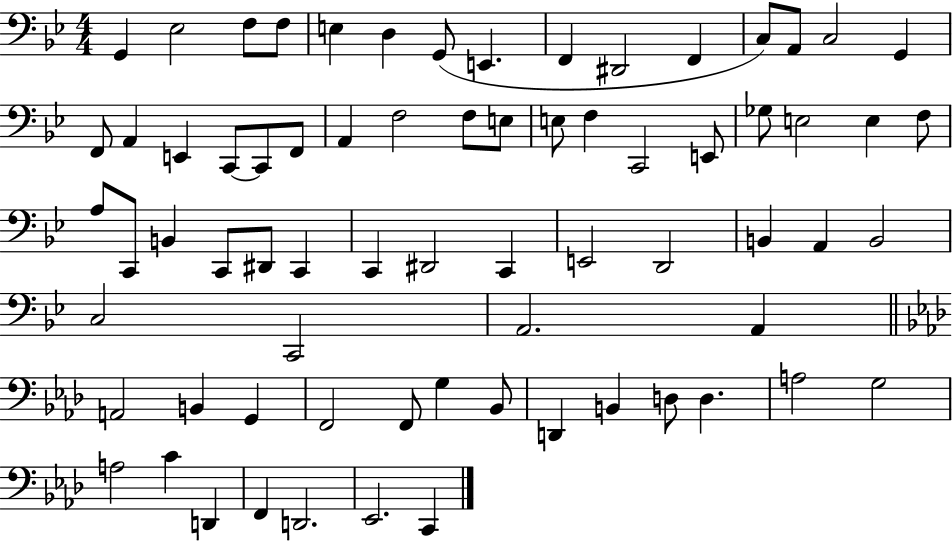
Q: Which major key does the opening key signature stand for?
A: Bb major